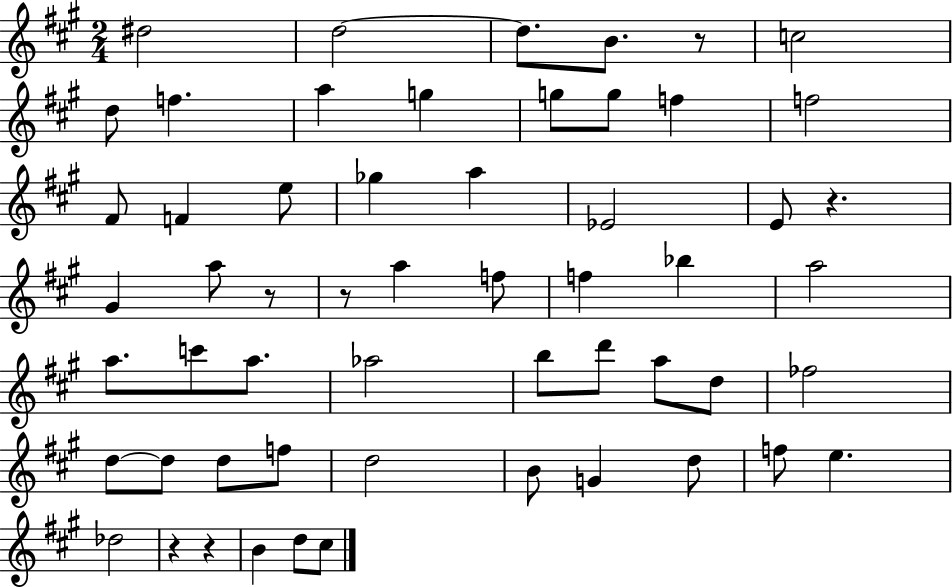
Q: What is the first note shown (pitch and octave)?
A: D#5